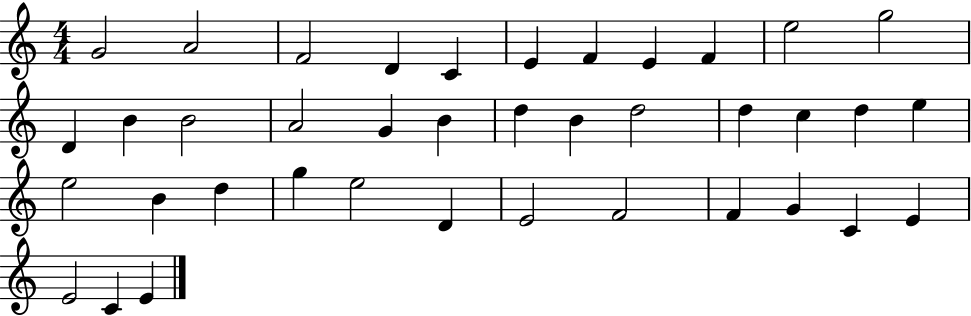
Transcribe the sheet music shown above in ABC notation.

X:1
T:
M:4/4
L:1/8
K:C
G4 A4 | F4 D2 C2 | E2 F2 E2 F2 | e4 g4 |
D2 B2 B4 | A4 G2 B2 | d2 B2 d4 | d2 c2 d2 e2 |
e4 B2 d2 | g2 e4 D2 | E4 F4 | F2 G2 C2 E2 |
E4 C2 E2 |]